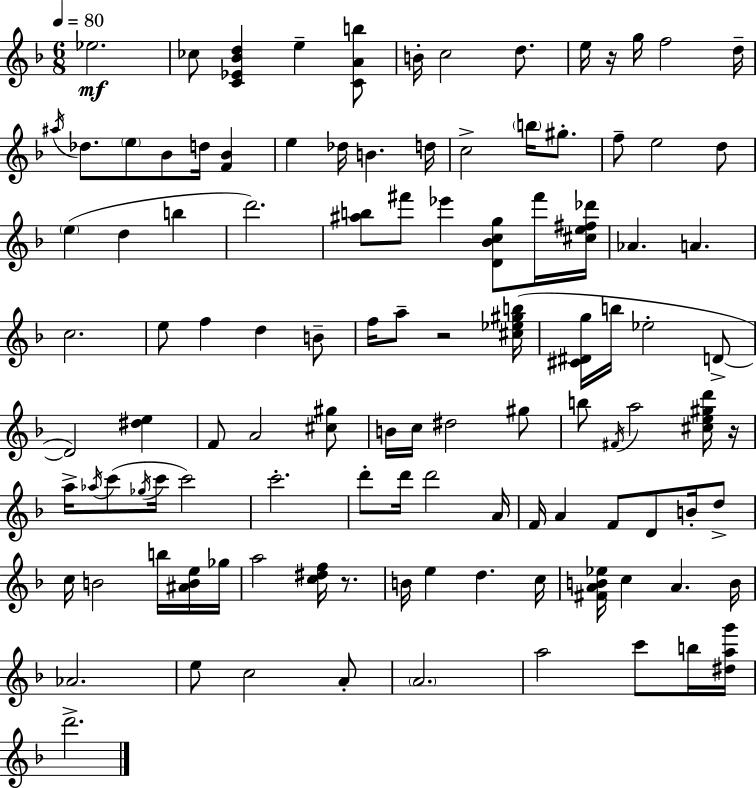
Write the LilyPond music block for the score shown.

{
  \clef treble
  \numericTimeSignature
  \time 6/8
  \key f \major
  \tempo 4 = 80
  ees''2.\mf | ces''8 <c' ees' bes' d''>4 e''4-- <c' a' b''>8 | b'16-. c''2 d''8. | e''16 r16 g''16 f''2 d''16-- | \break \acciaccatura { ais''16 } des''8. \parenthesize e''8 bes'8 d''16 <f' bes'>4 | e''4 des''16 b'4. d''16 | c''2-> \parenthesize b''16 gis''8.-. | f''8-- e''2 d''8 | \break \parenthesize e''4( d''4 b''4 | d'''2.) | <ais'' b''>8 fis'''8 ees'''4 <d' bes' c'' g''>8 fis'''16 <cis'' e'' fis'' des'''>16 | aes'4. a'4. | \break c''2. | e''8 f''4 d''4 b'8-- | f''16 a''8-- r2 <cis'' ees'' gis'' b''>16( | <cis' dis' g''>16 b''16 ees''2-. d'8->~ | \break d'2) <dis'' e''>4 | f'8 a'2 <cis'' gis''>8 | b'16 c''16 dis''2 gis''8 | b''8 \acciaccatura { fis'16 } a''2 <cis'' e'' gis'' d'''>16 r16 | \break a''16-> \acciaccatura { aes''16 }( c'''8 \acciaccatura { ges''16 } c'''16 c'''2) | c'''2.-. | d'''8-. d'''16 d'''2 a'16 | f'16 a'4 f'8 d'8 b'16-. d''8-> | \break c''16 b'2 b''16 <ais' b' e''>16 ges''16 | a''2 <c'' dis'' f''>16 r8. | b'16 e''4 d''4. c''16 | <fis' a' b' ees''>16 c''4 a'4. b'16 | \break aes'2. | e''8 c''2 a'8-. | \parenthesize a'2. | a''2 c'''8 b''16 <dis'' a'' g'''>16 | \break d'''2.-> | \bar "|."
}